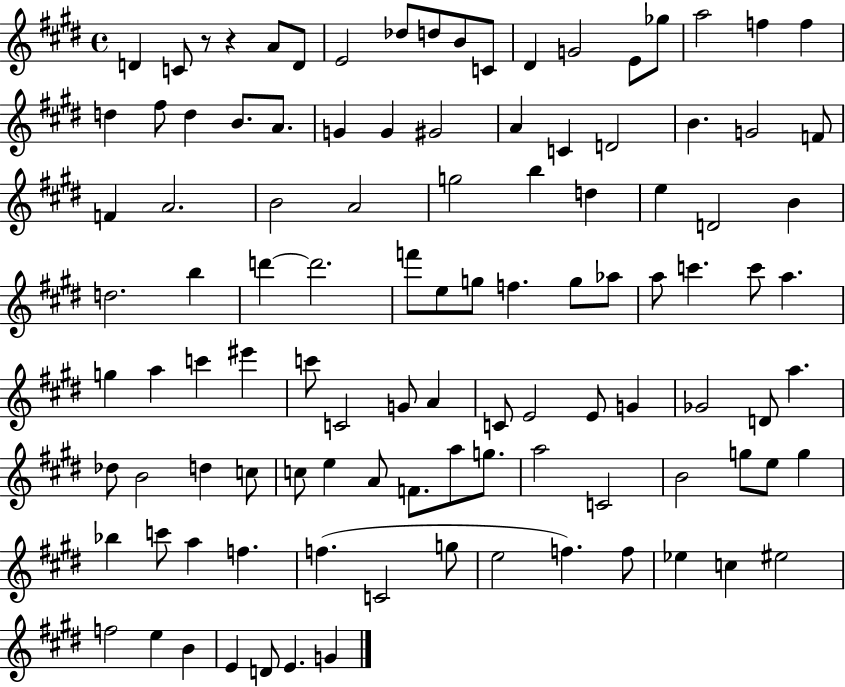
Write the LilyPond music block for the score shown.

{
  \clef treble
  \time 4/4
  \defaultTimeSignature
  \key e \major
  d'4 c'8 r8 r4 a'8 d'8 | e'2 des''8 d''8 b'8 c'8 | dis'4 g'2 e'8 ges''8 | a''2 f''4 f''4 | \break d''4 fis''8 d''4 b'8. a'8. | g'4 g'4 gis'2 | a'4 c'4 d'2 | b'4. g'2 f'8 | \break f'4 a'2. | b'2 a'2 | g''2 b''4 d''4 | e''4 d'2 b'4 | \break d''2. b''4 | d'''4~ d'''2. | f'''8 e''8 g''8 f''4. g''8 aes''8 | a''8 c'''4. c'''8 a''4. | \break g''4 a''4 c'''4 eis'''4 | c'''8 c'2 g'8 a'4 | c'8 e'2 e'8 g'4 | ges'2 d'8 a''4. | \break des''8 b'2 d''4 c''8 | c''8 e''4 a'8 f'8. a''8 g''8. | a''2 c'2 | b'2 g''8 e''8 g''4 | \break bes''4 c'''8 a''4 f''4. | f''4.( c'2 g''8 | e''2 f''4.) f''8 | ees''4 c''4 eis''2 | \break f''2 e''4 b'4 | e'4 d'8 e'4. g'4 | \bar "|."
}